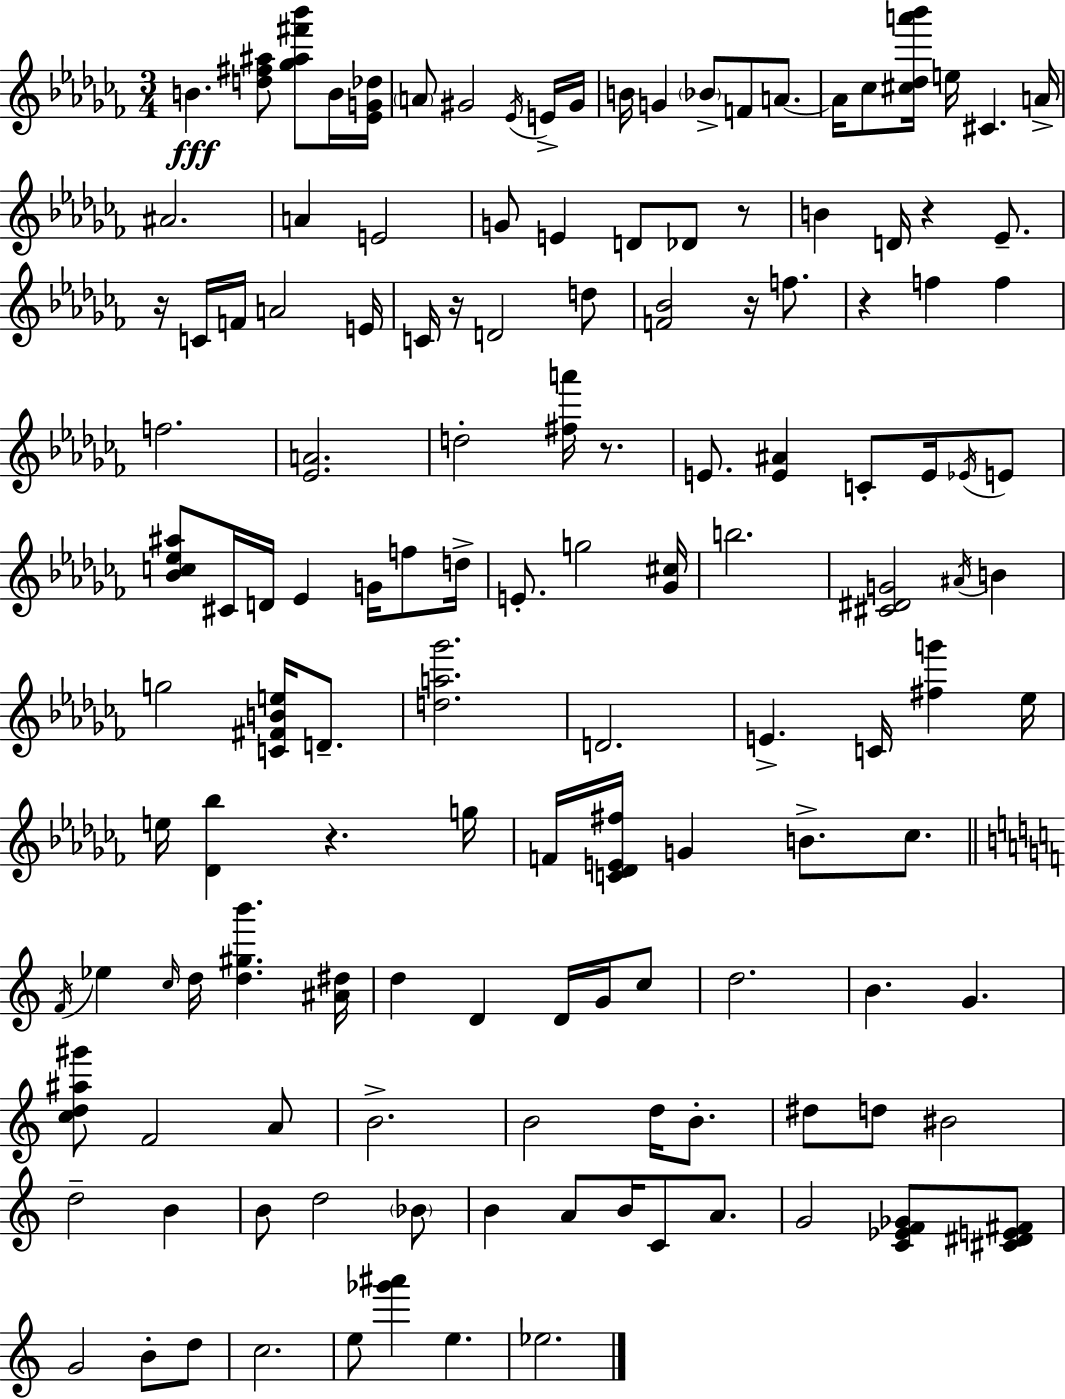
B4/q. [D5,F#5,A#5]/e [Gb5,A#5,F#6,Bb6]/e B4/s [Eb4,G4,Db5]/s A4/e G#4/h {Eb4/s} E4/s G#4/s B4/s G4/q Bb4/e F4/e A4/e. A4/s Cb5/e [C#5,Db5,A6,Bb6]/s E5/s C#4/q. A4/s A#4/h. A4/q E4/h G4/e E4/q D4/e Db4/e R/e B4/q D4/s R/q Eb4/e. R/s C4/s F4/s A4/h E4/s C4/s R/s D4/h D5/e [F4,Bb4]/h R/s F5/e. R/q F5/q F5/q F5/h. [Eb4,A4]/h. D5/h [F#5,A6]/s R/e. E4/e. [E4,A#4]/q C4/e E4/s {Eb4/s} E4/e [Bb4,C5,Eb5,A#5]/e C#4/s D4/s Eb4/q G4/s F5/e D5/s E4/e. G5/h [Gb4,C#5]/s B5/h. [C#4,D#4,G4]/h {A#4/s} B4/q G5/h [C4,F#4,B4,E5]/s D4/e. [D5,A5,Gb6]/h. D4/h. E4/q. C4/s [F#5,G6]/q Eb5/s E5/s [Db4,Bb5]/q R/q. G5/s F4/s [C4,Db4,E4,F#5]/s G4/q B4/e. Cb5/e. {F4/s} Eb5/q {C5/s} D5/s [D5,G#5,B6]/q. [A#4,D#5]/s D5/q D4/q D4/s G4/s C5/e D5/h. B4/q. G4/q. [C5,D5,A#5,G#6]/e F4/h A4/e B4/h. B4/h D5/s B4/e. D#5/e D5/e B#4/h D5/h B4/q B4/e D5/h Bb4/e B4/q A4/e B4/s C4/e A4/e. G4/h [C4,Eb4,F4,Gb4]/e [C#4,D#4,E4,F#4]/e G4/h B4/e D5/e C5/h. E5/e [Gb6,A#6]/q E5/q. Eb5/h.